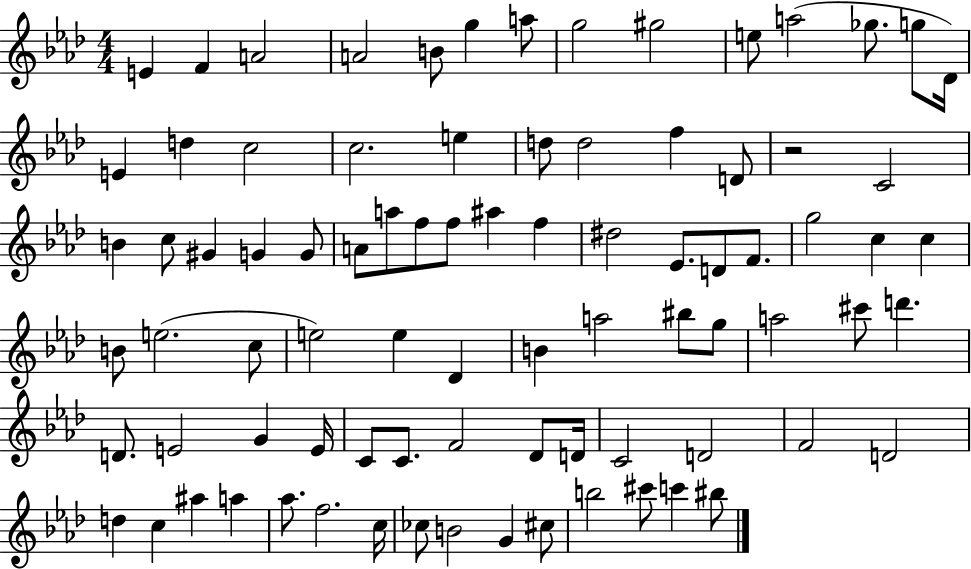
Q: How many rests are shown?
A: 1